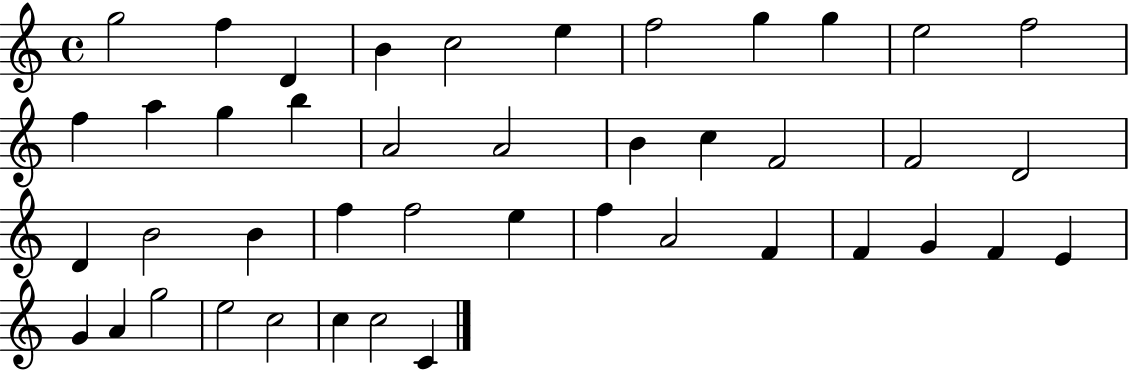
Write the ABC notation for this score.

X:1
T:
M:C
L:1/8
K:C
g4 f2 D2 | B2 c4 e2 | f4 g2 g2 | e4 f4 |
f2 a2 g2 b2 | A4 A4 | B2 c2 F4 | F4 D4 |
D2 B4 B2 | f2 f4 e2 | f2 A4 F2 | F2 G2 F2 E2 |
G2 A2 g4 | e4 c4 | c2 c4 C2 |]